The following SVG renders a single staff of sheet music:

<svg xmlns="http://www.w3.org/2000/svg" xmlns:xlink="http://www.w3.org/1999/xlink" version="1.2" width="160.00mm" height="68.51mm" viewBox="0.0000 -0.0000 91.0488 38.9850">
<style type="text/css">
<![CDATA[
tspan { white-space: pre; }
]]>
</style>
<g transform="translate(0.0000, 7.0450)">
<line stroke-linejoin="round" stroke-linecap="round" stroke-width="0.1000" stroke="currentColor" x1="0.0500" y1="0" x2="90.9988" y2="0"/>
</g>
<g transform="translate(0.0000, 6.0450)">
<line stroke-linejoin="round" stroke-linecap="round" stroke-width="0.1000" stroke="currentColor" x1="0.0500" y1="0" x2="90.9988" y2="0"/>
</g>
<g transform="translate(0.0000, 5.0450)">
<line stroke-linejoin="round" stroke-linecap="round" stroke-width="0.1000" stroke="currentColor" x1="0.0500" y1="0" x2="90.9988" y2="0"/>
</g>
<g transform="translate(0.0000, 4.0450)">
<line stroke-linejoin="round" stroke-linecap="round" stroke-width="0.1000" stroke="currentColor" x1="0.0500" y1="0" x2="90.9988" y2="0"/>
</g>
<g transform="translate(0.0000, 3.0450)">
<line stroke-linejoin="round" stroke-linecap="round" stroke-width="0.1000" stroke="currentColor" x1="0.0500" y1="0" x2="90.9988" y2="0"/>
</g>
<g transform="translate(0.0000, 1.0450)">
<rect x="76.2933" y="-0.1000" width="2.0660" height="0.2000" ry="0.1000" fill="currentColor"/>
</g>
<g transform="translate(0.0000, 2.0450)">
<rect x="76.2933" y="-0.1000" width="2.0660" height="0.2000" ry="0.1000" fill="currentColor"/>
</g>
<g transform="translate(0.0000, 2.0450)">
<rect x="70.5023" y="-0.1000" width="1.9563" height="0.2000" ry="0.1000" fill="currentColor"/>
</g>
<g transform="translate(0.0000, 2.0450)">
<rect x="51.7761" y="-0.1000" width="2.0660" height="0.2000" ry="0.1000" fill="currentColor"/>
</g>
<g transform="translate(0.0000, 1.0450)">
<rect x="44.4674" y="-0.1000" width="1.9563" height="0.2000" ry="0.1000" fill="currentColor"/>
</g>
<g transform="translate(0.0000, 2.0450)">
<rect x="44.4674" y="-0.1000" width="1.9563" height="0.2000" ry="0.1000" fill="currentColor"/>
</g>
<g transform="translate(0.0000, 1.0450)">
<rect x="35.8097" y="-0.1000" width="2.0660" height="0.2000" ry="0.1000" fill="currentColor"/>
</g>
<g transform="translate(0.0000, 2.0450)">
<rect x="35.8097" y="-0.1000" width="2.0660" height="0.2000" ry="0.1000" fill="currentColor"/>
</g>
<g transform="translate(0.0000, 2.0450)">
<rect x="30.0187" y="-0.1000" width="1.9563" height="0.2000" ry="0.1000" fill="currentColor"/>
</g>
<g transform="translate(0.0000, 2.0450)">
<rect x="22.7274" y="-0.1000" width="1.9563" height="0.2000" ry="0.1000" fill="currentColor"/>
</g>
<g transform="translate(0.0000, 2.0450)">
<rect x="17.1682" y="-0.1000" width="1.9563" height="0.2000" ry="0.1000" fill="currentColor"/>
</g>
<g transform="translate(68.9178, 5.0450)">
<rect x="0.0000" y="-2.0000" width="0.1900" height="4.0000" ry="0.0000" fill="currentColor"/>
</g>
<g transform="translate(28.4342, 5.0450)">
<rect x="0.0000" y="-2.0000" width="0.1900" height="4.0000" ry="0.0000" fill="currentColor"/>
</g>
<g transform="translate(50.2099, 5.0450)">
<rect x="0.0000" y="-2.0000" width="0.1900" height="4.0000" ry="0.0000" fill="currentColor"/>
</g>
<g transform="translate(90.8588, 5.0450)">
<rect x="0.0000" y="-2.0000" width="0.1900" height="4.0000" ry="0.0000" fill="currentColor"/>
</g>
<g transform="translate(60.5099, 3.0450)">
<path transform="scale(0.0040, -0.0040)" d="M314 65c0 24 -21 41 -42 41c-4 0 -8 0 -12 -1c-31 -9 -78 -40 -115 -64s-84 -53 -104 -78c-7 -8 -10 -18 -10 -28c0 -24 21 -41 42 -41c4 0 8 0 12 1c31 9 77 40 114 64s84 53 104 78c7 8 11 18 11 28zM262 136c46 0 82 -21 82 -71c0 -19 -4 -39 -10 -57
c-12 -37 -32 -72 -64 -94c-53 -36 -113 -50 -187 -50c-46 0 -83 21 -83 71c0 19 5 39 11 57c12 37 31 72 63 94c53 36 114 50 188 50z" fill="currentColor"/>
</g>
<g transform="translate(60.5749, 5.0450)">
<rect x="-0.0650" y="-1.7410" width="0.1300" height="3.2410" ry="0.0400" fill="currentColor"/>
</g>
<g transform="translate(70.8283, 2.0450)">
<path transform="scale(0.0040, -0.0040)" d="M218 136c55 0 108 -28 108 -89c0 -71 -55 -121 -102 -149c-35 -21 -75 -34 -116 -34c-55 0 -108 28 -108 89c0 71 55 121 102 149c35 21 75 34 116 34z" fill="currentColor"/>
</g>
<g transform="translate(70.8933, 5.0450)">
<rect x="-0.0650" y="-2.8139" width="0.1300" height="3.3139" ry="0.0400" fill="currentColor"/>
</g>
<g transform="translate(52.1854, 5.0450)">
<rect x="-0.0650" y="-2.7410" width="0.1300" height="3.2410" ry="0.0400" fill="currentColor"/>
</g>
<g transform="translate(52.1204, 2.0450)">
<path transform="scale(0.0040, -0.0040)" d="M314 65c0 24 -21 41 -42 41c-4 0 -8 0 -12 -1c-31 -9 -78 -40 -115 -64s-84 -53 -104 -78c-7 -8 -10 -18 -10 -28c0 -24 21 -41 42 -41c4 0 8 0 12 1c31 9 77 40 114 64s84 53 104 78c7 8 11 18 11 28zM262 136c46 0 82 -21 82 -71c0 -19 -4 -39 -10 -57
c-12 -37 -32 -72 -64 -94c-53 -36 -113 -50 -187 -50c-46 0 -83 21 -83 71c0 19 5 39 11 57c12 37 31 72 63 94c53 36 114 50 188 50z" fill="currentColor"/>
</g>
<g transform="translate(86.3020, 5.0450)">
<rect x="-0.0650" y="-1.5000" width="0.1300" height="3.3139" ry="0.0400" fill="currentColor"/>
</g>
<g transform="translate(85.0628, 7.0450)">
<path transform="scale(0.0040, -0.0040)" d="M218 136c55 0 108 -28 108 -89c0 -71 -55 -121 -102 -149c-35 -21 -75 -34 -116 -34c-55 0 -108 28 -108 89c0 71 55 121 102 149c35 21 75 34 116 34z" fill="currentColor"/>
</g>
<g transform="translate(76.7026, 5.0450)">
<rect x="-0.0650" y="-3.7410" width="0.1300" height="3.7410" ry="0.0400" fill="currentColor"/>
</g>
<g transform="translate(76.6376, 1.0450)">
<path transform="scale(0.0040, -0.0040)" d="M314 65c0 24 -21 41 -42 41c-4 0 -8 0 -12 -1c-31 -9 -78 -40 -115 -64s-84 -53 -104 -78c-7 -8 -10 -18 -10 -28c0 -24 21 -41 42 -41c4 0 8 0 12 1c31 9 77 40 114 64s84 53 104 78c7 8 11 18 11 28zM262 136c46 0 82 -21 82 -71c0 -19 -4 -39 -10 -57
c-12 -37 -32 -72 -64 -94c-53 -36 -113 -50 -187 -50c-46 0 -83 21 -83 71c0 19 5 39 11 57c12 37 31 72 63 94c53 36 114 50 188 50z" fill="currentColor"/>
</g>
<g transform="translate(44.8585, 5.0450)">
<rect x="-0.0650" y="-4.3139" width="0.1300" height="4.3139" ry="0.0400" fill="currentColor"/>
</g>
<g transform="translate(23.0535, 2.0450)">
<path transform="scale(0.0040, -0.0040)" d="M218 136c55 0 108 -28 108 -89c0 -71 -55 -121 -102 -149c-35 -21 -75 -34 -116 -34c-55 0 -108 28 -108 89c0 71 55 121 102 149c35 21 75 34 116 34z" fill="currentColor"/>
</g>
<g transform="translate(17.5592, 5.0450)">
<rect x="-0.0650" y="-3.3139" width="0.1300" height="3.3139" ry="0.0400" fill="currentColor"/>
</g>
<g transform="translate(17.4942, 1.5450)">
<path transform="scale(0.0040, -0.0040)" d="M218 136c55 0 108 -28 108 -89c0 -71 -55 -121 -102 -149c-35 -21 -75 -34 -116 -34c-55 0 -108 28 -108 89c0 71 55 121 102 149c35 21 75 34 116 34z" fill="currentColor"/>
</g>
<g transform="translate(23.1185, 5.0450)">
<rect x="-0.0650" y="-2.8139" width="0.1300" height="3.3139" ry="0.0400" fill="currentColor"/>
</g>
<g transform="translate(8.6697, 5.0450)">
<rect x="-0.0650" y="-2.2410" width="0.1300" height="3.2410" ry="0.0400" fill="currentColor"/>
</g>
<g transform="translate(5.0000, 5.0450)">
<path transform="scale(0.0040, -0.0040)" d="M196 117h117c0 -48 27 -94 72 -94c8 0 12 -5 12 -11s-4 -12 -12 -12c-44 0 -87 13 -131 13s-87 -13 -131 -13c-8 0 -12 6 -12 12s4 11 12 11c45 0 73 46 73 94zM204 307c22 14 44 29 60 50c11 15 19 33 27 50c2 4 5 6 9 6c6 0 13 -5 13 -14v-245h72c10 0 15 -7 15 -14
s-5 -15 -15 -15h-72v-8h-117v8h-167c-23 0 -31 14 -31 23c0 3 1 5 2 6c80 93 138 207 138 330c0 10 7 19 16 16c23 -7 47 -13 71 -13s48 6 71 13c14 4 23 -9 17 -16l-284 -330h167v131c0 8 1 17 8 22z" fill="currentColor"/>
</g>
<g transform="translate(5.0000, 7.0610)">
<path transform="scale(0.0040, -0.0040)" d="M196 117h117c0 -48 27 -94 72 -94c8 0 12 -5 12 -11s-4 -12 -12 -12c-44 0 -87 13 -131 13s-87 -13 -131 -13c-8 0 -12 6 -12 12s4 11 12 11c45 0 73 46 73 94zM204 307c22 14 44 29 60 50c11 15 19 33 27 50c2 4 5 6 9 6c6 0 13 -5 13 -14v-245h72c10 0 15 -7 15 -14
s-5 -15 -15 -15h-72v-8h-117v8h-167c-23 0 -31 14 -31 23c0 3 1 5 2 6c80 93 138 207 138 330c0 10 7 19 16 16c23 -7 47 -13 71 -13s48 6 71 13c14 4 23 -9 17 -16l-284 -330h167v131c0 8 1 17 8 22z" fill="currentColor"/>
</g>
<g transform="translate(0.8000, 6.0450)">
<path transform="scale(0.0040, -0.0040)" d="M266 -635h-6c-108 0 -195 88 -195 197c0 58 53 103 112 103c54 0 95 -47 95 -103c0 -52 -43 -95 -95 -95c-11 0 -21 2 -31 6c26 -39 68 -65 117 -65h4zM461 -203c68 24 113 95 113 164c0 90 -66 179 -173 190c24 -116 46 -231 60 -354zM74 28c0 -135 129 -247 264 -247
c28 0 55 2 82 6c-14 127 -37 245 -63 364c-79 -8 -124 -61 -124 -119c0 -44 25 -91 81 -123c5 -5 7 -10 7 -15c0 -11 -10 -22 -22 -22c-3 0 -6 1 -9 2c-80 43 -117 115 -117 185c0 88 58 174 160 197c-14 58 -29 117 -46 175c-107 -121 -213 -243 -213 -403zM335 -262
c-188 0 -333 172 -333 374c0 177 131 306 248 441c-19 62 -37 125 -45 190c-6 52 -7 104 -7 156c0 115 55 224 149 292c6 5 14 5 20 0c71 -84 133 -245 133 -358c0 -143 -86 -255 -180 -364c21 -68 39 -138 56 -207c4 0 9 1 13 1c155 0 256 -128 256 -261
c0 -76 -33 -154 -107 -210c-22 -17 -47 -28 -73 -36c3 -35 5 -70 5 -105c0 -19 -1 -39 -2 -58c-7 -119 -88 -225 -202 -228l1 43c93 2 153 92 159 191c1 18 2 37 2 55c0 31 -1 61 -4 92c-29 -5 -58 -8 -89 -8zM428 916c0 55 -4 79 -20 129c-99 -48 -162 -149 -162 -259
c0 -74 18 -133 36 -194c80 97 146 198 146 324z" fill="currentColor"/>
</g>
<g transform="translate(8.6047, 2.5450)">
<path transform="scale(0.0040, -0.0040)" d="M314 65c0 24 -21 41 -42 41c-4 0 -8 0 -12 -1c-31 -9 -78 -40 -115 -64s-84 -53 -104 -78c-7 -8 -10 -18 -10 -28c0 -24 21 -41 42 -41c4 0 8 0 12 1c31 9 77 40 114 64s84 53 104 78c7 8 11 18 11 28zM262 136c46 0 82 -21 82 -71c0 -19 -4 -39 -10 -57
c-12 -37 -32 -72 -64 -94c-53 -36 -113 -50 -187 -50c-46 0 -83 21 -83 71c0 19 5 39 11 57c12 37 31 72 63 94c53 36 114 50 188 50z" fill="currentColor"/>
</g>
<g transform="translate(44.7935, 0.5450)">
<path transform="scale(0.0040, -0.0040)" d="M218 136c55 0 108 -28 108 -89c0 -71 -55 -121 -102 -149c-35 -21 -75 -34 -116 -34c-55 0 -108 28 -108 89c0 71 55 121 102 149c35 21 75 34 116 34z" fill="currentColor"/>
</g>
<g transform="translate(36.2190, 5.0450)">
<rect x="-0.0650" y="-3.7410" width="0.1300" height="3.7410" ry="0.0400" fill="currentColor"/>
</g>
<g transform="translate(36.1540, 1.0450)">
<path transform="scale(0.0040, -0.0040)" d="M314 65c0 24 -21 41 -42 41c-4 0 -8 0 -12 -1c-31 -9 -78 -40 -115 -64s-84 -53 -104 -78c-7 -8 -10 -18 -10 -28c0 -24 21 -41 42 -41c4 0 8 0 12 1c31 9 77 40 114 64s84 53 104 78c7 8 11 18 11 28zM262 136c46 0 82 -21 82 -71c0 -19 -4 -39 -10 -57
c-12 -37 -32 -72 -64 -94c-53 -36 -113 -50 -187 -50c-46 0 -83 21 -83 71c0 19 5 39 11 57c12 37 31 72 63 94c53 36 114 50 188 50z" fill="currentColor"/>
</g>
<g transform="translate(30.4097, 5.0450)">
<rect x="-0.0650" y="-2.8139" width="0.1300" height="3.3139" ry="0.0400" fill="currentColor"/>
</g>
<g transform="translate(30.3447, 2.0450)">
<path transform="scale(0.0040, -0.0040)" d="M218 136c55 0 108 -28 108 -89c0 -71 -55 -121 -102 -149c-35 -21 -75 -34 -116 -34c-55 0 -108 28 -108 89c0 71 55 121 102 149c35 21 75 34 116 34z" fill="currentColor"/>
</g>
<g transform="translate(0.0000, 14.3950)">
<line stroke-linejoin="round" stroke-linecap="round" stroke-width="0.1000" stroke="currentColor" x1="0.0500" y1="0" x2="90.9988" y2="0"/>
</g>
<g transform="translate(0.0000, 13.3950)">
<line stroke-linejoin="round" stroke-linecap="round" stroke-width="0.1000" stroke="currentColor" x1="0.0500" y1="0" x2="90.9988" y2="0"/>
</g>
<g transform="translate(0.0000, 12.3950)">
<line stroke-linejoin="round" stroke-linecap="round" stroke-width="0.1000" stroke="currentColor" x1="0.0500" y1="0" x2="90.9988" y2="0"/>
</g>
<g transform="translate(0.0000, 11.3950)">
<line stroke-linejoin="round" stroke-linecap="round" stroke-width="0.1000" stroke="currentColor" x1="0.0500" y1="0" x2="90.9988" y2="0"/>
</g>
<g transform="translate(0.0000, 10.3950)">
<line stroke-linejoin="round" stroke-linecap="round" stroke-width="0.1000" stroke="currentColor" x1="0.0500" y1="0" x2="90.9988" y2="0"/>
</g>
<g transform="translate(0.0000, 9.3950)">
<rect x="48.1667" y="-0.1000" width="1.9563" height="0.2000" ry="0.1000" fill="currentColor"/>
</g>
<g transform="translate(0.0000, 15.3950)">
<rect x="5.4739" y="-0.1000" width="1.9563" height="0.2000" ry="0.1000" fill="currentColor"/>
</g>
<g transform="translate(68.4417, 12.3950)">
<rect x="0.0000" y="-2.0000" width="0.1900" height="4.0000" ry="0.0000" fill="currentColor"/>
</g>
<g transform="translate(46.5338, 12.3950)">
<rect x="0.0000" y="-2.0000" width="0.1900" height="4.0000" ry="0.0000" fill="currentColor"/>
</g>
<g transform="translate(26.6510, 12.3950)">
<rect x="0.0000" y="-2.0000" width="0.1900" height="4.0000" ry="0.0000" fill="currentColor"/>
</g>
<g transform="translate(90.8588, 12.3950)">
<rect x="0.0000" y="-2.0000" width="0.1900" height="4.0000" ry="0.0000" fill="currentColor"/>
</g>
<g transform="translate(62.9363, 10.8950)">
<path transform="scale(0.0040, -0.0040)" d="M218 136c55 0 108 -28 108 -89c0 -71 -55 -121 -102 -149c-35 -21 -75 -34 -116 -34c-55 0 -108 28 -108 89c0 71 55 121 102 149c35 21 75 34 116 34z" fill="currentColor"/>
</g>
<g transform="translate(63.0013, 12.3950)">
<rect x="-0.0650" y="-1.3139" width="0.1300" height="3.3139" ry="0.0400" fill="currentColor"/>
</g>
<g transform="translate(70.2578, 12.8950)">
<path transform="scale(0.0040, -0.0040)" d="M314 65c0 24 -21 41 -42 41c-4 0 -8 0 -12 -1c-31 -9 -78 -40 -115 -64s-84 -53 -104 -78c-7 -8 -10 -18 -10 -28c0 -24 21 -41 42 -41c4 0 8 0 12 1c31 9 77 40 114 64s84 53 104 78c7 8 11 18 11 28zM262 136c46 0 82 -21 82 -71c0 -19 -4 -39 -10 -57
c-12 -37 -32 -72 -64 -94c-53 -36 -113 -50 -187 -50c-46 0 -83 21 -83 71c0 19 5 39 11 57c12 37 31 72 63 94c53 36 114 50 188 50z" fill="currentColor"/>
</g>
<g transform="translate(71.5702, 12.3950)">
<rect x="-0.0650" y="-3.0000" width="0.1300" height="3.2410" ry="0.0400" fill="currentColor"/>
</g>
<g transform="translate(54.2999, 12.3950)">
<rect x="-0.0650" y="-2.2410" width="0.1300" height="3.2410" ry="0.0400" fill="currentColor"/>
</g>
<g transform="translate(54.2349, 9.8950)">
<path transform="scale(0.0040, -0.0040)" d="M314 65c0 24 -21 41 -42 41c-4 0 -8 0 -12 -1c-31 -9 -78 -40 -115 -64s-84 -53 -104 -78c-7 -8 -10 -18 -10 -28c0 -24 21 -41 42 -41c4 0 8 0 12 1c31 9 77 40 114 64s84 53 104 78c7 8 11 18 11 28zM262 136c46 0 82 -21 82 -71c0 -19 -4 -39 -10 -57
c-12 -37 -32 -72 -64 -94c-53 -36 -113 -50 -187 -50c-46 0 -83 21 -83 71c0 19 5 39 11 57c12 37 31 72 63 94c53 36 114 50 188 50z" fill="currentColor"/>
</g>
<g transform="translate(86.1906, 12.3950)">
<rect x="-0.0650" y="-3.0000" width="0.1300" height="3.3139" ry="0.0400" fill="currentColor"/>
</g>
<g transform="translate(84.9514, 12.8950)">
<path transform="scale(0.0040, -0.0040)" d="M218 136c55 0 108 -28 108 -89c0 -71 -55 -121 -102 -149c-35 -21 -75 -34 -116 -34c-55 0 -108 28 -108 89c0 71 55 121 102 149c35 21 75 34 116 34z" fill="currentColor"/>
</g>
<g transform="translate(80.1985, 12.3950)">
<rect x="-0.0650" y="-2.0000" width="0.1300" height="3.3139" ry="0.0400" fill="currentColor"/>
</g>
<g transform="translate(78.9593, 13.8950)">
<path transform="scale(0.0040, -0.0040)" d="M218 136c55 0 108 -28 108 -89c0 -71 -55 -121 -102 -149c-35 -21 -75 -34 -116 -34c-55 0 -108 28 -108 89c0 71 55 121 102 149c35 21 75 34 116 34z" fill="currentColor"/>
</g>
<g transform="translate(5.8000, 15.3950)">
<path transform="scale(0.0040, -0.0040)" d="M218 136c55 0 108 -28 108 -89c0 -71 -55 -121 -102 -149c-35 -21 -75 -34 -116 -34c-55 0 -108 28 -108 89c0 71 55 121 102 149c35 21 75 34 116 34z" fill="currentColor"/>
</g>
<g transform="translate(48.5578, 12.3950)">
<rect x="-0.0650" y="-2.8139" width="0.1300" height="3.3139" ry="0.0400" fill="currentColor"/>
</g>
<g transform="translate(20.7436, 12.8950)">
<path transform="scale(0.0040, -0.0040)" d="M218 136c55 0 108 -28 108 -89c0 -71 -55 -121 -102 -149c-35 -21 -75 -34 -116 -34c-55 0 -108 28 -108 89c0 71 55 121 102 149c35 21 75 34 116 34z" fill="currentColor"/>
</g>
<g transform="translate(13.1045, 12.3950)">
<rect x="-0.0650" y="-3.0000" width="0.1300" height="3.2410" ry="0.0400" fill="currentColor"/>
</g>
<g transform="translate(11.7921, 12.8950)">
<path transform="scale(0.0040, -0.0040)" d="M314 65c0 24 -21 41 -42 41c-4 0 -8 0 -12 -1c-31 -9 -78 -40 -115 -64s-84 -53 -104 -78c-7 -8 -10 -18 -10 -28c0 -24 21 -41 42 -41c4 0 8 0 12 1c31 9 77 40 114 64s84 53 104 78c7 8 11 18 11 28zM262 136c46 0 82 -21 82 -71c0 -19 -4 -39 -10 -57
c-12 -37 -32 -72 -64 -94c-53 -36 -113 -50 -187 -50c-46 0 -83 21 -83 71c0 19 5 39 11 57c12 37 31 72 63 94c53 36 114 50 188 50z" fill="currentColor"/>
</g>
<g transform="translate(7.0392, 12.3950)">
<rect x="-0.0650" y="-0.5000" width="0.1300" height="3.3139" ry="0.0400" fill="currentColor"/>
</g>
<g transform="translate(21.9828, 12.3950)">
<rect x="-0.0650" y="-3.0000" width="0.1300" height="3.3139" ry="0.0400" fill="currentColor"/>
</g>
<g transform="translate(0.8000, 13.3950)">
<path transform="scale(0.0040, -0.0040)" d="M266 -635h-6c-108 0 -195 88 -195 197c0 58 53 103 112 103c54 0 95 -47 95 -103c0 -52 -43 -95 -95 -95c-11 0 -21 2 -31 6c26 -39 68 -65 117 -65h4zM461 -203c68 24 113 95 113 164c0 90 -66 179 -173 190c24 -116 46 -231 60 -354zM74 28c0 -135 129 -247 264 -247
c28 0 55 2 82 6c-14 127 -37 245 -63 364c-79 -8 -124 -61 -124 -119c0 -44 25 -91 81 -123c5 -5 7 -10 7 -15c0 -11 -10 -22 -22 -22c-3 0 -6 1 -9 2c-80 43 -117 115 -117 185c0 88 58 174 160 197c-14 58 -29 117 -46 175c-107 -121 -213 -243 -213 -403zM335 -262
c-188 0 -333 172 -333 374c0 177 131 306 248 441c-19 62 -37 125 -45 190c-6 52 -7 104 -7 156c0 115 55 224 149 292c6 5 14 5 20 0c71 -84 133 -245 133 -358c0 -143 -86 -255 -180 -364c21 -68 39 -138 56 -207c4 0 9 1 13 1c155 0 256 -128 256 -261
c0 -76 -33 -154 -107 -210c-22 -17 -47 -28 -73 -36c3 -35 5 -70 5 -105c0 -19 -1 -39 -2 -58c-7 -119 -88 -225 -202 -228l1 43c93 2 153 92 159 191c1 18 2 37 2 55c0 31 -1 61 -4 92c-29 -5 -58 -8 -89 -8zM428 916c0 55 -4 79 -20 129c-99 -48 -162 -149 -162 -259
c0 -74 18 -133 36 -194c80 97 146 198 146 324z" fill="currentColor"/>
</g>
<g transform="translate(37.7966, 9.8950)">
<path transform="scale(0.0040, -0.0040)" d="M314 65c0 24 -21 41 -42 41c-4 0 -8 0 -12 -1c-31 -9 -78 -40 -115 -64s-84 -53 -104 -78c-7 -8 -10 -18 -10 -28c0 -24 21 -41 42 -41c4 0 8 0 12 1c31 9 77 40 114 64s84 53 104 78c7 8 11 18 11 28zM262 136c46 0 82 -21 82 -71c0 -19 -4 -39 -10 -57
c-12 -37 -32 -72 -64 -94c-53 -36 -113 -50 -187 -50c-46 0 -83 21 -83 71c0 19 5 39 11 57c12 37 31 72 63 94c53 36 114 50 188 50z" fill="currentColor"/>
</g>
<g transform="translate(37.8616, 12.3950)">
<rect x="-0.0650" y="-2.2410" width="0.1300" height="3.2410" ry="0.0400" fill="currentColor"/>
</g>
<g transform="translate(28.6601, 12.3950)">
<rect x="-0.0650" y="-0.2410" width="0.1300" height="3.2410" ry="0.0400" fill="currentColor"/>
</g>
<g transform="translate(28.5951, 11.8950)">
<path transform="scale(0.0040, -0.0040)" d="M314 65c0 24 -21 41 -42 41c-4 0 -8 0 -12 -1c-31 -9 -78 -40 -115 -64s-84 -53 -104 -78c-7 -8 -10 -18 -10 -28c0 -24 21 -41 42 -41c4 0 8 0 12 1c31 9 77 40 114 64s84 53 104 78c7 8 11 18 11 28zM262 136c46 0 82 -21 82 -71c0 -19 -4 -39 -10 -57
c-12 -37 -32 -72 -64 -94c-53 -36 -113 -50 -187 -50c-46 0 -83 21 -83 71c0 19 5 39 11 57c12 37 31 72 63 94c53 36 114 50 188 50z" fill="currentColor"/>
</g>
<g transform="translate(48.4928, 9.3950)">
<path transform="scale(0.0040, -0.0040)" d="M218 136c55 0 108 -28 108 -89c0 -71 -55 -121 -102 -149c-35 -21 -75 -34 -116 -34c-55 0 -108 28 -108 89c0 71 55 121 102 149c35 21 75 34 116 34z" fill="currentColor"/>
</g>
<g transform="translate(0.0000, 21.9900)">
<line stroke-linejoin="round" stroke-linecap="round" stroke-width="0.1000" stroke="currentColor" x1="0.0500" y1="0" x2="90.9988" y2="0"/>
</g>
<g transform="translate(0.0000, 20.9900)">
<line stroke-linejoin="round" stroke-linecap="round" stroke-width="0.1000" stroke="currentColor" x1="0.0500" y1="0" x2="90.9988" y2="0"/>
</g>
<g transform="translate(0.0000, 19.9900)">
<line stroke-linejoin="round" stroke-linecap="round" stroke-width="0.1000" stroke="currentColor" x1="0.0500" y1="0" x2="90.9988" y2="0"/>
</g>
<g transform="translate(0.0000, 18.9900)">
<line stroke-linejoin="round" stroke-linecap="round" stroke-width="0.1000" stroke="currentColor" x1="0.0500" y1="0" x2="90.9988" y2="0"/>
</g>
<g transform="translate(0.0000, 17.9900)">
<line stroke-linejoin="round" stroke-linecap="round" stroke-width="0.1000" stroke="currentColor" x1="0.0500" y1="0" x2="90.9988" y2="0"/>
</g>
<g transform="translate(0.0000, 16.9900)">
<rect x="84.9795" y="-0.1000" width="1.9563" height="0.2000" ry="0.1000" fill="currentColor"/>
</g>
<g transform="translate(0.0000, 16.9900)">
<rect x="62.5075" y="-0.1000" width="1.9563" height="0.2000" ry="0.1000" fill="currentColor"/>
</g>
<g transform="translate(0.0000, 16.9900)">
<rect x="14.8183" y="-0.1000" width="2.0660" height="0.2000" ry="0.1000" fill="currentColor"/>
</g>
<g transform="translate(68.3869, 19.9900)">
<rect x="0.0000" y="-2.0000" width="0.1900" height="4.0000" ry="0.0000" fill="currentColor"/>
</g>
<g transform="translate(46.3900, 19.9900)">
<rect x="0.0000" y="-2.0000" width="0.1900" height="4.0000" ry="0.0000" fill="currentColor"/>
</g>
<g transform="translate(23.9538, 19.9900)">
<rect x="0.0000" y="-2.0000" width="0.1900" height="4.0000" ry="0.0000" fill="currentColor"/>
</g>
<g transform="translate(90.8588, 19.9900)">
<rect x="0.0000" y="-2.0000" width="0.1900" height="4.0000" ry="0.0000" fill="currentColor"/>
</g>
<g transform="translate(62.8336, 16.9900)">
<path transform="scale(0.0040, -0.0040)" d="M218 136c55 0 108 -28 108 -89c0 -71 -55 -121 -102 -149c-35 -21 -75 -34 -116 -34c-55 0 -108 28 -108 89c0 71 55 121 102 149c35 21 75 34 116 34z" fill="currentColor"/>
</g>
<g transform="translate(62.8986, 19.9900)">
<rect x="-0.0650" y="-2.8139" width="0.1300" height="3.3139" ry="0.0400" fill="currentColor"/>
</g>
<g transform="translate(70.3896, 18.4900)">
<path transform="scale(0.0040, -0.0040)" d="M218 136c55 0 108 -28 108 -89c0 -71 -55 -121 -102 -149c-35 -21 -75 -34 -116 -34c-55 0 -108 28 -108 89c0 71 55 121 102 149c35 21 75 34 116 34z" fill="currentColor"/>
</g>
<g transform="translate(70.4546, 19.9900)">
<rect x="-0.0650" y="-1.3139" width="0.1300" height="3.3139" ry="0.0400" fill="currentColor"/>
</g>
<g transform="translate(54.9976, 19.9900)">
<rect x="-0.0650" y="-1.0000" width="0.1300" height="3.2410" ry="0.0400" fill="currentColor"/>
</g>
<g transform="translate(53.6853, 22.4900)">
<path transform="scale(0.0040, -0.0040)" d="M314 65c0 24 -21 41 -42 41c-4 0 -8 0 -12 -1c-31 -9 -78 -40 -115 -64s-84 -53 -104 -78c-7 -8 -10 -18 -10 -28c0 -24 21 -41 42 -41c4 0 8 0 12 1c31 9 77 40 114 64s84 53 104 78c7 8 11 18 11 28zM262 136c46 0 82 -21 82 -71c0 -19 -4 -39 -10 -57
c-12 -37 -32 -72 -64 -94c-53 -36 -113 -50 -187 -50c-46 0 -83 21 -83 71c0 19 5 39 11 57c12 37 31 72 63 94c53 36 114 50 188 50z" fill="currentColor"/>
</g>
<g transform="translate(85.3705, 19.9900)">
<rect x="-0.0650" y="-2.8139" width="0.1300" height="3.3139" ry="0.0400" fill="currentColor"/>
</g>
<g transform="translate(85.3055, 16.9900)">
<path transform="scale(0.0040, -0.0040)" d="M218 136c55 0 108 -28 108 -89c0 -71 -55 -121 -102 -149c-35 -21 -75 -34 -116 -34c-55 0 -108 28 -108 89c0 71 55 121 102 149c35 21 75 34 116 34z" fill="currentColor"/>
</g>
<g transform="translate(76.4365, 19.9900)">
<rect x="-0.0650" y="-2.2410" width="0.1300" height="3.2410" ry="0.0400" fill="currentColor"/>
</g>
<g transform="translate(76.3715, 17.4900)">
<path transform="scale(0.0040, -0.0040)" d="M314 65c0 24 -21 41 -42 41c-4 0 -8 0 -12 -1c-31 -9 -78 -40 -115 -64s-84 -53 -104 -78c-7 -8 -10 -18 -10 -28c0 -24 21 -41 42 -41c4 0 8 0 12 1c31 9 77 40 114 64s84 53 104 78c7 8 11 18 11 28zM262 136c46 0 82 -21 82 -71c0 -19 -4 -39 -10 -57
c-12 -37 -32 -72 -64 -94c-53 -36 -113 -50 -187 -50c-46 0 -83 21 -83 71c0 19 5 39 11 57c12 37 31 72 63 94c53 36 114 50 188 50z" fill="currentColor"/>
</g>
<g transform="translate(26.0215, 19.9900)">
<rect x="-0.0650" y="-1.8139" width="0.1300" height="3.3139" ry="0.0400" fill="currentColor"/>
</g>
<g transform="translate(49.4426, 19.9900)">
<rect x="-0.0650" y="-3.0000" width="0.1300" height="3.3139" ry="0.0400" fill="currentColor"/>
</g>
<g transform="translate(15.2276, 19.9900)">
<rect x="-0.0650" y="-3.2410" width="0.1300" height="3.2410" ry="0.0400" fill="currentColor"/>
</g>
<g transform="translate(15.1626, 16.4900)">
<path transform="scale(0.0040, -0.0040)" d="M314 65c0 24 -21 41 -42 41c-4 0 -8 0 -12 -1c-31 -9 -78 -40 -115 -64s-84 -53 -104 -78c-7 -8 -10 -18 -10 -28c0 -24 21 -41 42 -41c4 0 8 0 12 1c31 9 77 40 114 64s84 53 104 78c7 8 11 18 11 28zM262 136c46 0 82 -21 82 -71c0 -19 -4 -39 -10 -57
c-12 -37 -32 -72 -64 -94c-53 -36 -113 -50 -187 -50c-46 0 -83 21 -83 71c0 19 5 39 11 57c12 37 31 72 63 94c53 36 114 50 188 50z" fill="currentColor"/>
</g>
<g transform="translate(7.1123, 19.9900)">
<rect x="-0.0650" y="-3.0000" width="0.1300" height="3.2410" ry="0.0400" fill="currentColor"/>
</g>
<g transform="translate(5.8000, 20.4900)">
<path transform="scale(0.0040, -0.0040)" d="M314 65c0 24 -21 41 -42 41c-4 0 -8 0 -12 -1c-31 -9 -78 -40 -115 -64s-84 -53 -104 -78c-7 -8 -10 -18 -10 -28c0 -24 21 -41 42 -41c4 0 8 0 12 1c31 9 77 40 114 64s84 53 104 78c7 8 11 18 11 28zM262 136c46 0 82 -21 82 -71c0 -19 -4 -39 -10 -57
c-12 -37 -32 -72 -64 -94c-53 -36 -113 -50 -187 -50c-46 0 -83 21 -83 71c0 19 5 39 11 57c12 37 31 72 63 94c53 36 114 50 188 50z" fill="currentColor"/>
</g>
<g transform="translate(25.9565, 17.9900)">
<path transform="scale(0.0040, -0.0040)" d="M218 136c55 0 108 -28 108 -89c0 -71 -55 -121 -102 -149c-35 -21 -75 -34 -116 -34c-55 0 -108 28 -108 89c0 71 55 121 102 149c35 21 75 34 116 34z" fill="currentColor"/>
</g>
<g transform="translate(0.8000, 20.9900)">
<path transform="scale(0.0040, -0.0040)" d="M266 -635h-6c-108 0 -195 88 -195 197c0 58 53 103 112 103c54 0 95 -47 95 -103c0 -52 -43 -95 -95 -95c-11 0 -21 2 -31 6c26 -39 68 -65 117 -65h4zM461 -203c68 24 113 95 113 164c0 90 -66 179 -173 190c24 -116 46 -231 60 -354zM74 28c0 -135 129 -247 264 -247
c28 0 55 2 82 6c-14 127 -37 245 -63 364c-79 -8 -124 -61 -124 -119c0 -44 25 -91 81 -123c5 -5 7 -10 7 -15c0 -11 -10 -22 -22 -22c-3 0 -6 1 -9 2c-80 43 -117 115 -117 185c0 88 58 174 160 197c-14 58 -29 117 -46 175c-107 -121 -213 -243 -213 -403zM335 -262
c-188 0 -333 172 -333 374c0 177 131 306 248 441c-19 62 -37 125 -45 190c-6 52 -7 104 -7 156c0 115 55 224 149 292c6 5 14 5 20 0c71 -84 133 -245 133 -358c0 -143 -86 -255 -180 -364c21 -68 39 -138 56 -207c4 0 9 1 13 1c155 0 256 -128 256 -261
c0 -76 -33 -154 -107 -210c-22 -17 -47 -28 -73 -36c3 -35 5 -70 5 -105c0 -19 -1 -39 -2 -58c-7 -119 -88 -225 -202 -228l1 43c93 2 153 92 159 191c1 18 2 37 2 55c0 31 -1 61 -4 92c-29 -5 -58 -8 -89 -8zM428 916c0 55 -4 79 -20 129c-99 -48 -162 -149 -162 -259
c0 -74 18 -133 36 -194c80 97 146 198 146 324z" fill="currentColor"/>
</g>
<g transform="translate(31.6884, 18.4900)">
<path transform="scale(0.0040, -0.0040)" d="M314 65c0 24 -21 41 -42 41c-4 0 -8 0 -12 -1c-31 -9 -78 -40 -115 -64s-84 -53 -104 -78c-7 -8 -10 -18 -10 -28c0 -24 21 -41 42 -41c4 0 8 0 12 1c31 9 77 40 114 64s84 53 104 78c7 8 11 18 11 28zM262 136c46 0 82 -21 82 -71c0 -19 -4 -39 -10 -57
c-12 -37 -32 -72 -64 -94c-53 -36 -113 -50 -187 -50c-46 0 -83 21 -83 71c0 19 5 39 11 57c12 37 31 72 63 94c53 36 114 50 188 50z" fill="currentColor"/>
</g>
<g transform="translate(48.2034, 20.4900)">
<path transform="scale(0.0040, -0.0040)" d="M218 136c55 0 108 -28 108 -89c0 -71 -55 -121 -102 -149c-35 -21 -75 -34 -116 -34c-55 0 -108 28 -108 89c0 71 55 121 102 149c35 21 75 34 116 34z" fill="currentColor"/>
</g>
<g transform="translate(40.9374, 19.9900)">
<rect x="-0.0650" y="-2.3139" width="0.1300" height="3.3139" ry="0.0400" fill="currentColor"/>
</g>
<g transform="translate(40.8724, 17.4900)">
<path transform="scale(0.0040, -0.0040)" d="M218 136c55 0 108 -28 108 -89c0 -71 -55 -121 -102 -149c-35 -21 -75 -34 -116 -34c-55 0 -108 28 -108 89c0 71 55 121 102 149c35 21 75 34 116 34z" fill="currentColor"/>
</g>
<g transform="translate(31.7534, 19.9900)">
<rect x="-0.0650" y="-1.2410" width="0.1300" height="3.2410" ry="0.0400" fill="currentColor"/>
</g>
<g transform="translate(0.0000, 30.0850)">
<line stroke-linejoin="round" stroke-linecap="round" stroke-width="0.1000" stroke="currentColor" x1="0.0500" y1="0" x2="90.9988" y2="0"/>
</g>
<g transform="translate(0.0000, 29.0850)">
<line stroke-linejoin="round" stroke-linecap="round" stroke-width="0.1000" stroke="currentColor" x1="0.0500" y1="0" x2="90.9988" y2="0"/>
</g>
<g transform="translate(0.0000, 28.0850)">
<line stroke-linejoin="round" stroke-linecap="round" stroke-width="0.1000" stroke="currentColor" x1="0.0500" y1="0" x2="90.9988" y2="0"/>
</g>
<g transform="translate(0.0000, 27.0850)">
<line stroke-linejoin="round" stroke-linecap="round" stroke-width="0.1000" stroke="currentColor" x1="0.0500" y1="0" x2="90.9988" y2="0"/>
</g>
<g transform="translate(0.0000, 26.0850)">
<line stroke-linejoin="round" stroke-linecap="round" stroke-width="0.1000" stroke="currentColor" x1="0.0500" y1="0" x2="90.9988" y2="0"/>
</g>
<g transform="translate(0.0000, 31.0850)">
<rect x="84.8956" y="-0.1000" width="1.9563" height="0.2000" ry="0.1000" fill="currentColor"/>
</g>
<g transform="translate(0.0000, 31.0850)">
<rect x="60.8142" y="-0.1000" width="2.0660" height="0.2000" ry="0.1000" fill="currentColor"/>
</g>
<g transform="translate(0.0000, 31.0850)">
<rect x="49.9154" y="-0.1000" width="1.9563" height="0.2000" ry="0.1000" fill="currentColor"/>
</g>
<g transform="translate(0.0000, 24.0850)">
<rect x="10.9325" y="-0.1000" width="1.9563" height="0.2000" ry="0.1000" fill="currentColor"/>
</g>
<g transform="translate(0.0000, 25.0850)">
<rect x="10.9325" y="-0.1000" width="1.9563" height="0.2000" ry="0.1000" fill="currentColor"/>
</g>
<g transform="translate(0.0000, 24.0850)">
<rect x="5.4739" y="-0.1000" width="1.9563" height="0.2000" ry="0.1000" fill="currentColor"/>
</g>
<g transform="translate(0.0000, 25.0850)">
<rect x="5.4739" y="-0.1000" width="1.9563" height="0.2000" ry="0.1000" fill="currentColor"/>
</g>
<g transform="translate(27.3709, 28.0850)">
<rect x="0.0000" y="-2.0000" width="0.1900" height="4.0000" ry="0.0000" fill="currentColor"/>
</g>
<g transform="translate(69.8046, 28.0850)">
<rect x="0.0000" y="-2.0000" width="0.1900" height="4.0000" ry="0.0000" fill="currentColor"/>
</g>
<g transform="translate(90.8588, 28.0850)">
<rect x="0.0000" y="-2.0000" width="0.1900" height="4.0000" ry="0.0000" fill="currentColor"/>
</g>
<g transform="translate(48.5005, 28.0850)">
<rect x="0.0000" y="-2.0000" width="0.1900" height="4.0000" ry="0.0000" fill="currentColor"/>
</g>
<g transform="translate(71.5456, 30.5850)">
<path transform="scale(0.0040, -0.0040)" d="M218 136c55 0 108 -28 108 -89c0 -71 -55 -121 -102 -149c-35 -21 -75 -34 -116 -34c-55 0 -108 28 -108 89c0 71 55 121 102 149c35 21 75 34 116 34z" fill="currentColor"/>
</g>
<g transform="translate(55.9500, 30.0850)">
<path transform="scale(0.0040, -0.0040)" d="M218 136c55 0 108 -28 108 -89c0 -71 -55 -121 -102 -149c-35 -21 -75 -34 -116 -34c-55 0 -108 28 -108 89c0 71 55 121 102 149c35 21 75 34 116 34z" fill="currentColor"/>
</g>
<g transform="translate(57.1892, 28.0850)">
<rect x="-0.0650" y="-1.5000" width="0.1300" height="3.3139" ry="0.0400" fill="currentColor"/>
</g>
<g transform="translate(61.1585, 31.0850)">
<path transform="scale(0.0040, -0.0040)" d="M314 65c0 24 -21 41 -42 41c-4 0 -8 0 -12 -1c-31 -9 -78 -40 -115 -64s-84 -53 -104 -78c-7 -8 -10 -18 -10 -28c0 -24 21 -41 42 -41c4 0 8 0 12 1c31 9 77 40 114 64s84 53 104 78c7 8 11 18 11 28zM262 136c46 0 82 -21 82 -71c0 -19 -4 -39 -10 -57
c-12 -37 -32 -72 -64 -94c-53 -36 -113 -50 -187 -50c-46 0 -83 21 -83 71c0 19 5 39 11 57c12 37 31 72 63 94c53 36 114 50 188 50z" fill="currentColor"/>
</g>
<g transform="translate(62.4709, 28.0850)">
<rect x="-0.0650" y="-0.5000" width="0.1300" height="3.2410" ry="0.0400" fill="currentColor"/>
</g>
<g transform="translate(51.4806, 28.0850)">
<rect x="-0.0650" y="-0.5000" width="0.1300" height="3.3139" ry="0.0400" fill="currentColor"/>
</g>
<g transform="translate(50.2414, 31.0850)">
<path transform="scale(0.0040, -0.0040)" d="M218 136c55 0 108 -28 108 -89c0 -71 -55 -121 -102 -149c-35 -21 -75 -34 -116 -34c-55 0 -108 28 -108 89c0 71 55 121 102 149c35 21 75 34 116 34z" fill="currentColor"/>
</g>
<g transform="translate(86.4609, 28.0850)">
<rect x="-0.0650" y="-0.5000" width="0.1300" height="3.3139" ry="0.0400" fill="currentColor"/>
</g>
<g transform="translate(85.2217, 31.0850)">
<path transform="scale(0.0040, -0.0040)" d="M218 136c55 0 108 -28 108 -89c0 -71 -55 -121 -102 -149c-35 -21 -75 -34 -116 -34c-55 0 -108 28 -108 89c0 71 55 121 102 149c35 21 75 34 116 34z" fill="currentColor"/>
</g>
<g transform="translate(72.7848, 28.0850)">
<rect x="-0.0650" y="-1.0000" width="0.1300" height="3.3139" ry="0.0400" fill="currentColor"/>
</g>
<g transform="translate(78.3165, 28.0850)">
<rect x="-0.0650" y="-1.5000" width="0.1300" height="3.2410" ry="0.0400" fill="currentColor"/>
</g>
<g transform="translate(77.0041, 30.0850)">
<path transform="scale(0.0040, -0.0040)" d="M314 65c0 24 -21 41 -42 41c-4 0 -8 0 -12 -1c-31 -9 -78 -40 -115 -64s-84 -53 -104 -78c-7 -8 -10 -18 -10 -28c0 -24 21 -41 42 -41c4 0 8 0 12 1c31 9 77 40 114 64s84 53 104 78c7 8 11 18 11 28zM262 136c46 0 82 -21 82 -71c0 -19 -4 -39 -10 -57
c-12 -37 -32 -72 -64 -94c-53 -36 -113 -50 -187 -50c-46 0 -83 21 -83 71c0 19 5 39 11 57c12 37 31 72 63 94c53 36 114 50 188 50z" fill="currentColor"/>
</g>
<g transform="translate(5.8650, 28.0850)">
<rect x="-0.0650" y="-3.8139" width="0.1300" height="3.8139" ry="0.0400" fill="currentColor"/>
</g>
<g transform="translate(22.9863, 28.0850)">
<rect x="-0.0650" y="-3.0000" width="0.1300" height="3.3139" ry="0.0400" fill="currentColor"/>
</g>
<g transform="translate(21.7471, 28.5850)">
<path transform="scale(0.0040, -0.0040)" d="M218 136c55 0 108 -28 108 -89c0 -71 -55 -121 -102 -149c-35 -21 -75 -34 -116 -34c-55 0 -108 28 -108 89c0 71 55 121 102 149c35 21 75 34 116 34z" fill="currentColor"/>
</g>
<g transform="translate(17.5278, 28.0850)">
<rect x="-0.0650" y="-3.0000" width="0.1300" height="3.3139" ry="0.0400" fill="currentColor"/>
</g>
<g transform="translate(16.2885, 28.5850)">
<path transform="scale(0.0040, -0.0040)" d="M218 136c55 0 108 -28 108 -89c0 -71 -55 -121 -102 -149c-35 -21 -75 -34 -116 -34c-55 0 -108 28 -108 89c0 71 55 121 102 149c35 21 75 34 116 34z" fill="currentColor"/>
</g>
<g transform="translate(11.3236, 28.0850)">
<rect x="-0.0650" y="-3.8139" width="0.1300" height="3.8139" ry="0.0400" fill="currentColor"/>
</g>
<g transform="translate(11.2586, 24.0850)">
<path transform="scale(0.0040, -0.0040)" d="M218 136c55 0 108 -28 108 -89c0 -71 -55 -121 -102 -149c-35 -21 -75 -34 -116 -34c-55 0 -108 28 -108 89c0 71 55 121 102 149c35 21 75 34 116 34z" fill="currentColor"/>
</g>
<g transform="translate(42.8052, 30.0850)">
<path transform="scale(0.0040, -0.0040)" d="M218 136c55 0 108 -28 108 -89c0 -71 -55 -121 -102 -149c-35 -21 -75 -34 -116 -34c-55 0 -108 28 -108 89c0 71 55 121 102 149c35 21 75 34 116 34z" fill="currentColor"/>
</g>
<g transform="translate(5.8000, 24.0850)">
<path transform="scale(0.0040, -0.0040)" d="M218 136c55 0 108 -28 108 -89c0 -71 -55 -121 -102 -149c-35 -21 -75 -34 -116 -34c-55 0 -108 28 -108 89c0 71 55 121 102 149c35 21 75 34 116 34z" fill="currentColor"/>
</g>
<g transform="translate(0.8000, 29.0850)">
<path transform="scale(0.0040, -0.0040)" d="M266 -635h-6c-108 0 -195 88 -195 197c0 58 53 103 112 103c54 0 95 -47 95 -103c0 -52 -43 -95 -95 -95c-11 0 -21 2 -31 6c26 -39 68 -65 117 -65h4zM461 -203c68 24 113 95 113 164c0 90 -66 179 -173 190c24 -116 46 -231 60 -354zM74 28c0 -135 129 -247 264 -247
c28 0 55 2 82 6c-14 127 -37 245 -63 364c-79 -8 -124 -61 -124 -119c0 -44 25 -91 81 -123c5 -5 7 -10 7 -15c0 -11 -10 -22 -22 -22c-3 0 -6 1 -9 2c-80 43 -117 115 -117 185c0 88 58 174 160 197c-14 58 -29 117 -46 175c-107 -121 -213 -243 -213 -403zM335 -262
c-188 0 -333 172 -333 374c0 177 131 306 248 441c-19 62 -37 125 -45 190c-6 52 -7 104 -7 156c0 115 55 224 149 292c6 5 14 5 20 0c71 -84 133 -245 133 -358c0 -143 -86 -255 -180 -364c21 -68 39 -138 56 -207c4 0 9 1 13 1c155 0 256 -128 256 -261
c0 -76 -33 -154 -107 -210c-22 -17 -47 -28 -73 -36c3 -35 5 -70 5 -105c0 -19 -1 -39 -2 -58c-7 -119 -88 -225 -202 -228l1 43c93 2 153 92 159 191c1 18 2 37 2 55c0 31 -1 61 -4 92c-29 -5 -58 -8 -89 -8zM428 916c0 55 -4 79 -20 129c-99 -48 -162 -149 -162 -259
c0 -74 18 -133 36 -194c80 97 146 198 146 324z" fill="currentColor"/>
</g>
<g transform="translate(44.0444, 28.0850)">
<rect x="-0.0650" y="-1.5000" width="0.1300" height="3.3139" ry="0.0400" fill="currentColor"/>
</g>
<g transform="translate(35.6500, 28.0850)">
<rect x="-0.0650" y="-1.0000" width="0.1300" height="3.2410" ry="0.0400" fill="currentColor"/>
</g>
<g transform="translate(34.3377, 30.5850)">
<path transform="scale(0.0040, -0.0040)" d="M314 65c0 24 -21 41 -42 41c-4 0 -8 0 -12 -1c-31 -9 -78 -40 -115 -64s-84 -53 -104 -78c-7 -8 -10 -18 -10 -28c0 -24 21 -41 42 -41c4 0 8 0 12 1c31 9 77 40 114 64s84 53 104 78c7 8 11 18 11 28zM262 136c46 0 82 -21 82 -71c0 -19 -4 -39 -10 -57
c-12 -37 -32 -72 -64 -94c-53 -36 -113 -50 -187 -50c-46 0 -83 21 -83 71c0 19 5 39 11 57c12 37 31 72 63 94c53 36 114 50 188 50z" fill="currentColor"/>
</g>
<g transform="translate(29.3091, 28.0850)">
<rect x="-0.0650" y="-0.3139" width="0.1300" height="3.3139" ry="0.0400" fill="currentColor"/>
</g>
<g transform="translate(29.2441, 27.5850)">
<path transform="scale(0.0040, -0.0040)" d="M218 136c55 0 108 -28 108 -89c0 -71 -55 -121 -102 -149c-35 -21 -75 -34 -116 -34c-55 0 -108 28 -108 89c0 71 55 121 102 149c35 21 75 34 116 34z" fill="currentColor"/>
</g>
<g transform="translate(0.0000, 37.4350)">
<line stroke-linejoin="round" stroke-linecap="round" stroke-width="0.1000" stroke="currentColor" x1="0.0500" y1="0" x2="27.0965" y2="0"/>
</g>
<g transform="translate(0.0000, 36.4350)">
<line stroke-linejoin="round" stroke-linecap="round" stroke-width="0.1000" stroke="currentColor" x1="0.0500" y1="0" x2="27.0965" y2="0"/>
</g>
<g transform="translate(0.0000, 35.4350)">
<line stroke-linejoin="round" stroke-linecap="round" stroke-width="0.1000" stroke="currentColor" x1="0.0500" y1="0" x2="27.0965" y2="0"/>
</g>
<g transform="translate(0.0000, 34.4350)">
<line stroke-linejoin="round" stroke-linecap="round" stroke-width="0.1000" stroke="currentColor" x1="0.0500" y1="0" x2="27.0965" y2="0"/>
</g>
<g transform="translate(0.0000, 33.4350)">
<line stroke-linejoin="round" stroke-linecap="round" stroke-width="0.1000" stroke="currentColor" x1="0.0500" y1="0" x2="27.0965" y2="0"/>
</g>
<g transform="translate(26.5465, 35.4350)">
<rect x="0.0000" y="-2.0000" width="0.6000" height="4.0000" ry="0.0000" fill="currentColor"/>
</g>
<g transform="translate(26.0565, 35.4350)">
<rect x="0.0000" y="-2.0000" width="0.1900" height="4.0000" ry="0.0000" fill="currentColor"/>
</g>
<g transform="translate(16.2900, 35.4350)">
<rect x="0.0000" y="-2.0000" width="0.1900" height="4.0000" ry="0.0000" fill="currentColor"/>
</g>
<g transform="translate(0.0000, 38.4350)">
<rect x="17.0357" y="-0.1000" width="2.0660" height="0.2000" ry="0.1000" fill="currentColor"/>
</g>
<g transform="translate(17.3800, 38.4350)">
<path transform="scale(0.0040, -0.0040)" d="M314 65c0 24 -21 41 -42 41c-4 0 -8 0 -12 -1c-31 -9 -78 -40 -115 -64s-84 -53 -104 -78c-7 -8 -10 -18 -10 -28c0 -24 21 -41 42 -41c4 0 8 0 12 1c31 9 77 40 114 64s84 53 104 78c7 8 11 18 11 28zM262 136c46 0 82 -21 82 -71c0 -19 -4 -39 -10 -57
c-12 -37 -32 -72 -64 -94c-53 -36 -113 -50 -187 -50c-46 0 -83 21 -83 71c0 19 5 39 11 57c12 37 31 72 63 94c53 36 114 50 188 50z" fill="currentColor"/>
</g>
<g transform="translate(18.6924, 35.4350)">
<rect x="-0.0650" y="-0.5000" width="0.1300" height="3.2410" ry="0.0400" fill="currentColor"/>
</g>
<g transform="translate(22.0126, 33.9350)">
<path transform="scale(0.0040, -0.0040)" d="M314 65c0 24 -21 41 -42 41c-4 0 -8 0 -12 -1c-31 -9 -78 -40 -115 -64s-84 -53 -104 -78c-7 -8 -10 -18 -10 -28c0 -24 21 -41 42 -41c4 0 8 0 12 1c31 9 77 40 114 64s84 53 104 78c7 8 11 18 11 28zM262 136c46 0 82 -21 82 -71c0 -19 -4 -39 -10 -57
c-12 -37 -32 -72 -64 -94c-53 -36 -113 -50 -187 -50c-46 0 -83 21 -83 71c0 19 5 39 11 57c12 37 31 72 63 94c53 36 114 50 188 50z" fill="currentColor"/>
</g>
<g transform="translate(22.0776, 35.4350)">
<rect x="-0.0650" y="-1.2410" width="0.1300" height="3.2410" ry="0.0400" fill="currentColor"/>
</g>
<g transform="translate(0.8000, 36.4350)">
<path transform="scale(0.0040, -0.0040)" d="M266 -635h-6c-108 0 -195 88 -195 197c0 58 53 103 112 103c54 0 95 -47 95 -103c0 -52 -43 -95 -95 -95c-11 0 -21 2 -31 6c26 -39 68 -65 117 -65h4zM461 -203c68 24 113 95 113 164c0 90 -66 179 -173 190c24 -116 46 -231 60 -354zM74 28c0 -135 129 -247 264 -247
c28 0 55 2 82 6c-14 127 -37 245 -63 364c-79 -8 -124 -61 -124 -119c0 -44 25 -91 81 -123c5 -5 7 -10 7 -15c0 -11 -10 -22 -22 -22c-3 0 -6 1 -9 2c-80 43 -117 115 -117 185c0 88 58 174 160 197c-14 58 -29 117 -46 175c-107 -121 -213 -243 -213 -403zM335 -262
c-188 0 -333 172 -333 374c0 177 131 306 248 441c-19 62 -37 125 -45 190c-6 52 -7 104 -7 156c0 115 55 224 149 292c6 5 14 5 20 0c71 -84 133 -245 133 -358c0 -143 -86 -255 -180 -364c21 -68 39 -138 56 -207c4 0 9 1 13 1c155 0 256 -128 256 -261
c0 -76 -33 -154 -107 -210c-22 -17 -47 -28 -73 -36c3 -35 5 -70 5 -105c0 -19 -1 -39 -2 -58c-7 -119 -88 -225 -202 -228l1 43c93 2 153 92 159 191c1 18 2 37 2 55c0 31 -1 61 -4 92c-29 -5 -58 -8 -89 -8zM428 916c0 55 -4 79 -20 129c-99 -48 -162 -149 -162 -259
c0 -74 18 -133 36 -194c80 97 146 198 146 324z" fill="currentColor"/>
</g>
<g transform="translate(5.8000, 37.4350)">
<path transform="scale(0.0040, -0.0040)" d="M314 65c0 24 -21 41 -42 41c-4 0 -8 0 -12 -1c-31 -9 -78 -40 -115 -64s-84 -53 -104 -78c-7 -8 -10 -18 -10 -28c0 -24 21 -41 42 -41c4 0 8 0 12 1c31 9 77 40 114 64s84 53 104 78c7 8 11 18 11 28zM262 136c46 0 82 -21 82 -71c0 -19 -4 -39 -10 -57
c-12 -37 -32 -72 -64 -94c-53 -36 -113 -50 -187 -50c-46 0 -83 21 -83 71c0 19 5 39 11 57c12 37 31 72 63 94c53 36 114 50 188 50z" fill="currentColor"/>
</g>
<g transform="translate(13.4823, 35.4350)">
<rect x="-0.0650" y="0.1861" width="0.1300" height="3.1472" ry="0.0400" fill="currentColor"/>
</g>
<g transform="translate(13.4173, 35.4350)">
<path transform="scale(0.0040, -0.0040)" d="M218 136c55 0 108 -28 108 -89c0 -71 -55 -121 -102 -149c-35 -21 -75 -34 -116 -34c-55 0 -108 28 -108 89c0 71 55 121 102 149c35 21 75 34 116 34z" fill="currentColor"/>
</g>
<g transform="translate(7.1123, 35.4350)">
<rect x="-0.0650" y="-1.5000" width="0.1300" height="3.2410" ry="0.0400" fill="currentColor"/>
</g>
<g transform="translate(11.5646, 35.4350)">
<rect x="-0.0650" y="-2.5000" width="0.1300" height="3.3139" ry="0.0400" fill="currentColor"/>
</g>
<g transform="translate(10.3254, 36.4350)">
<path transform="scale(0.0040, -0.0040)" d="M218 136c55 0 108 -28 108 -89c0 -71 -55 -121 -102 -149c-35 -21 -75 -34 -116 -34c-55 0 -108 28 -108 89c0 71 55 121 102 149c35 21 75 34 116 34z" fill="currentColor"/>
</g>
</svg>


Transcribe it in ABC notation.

X:1
T:
M:4/4
L:1/8
K:C
g4 b2 a2 | a2 c'4 d'2 | a4 f4 | a2 c'4 E2 |
C2 A4 A2 | c4 g4 | a2 g4 e2 | A4 F2 A2 |
A4 b4 | f2 e4 g2 | A2 D4 a2 | e2 g4 a2 |
c'2 c'2 A2 A2 | c2 D4 E2 | C2 E2 C4 | D2 E4 C2 |
E4 G2 B2 | C4 e4 |]